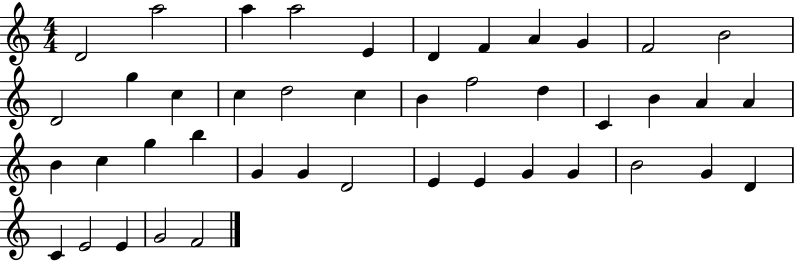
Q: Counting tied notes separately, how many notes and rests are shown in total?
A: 43